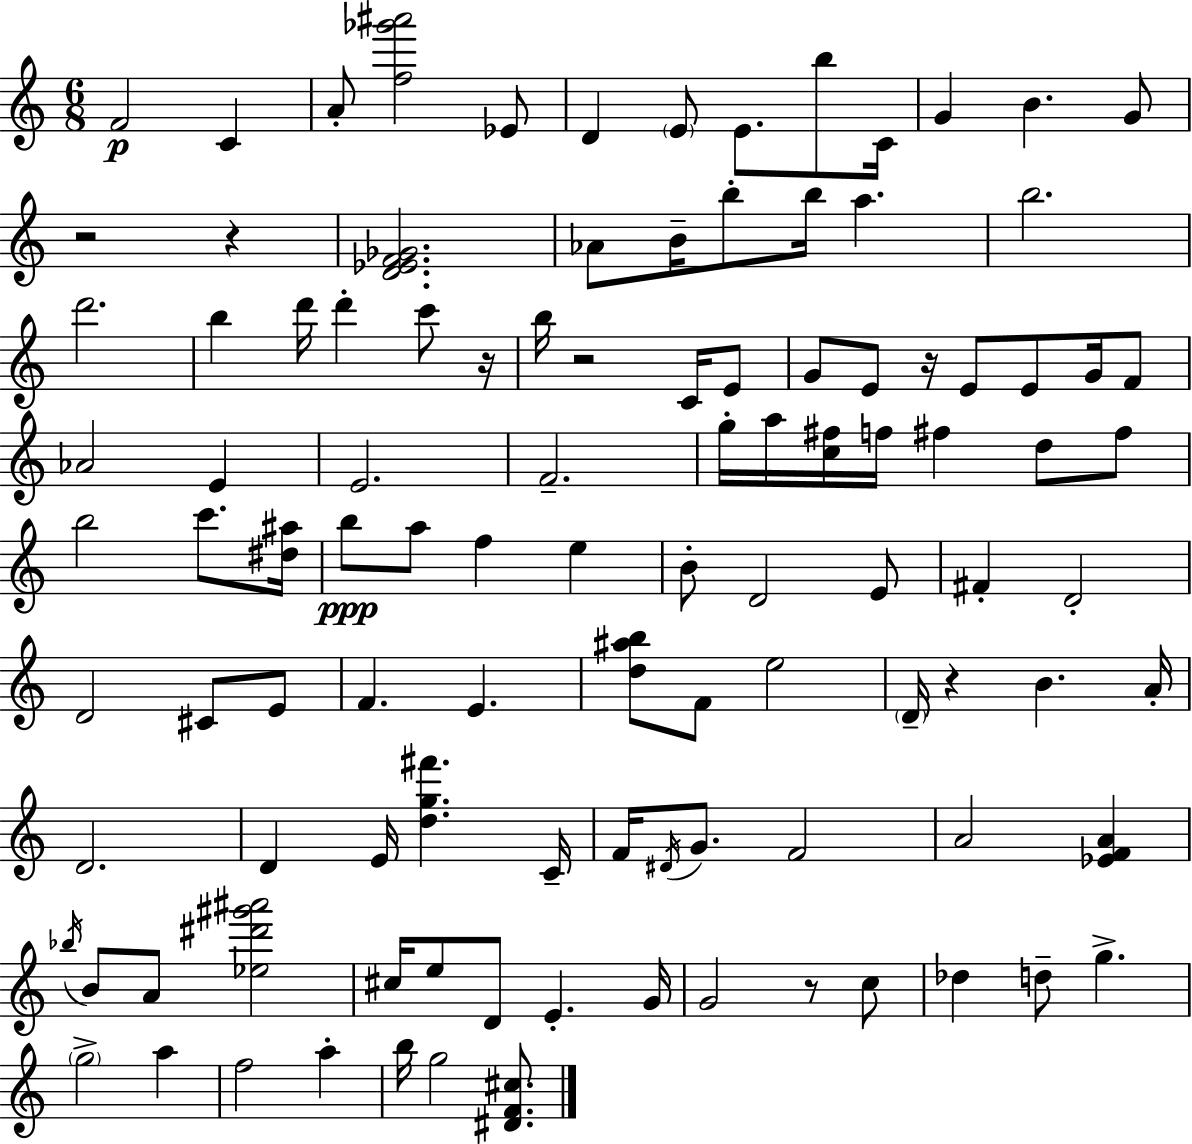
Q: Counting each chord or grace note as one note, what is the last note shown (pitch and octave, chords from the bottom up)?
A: [D#4,F4,C#5]